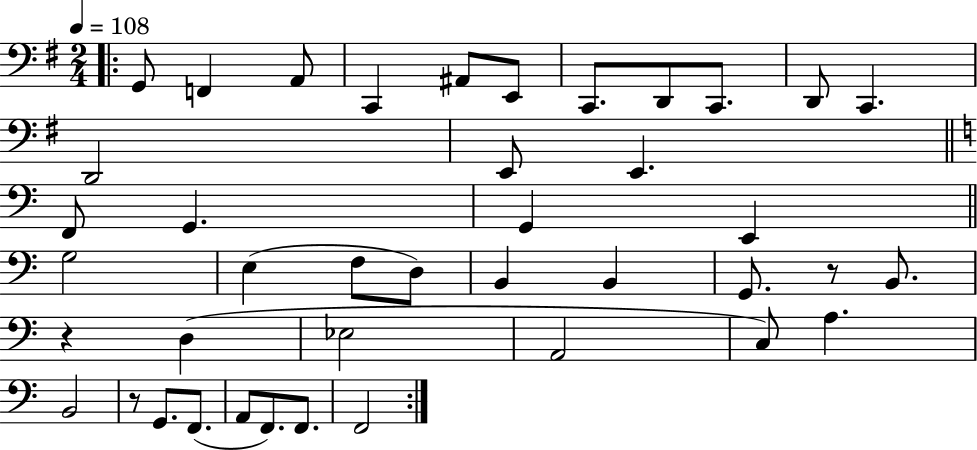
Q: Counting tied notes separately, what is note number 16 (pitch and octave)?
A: G2